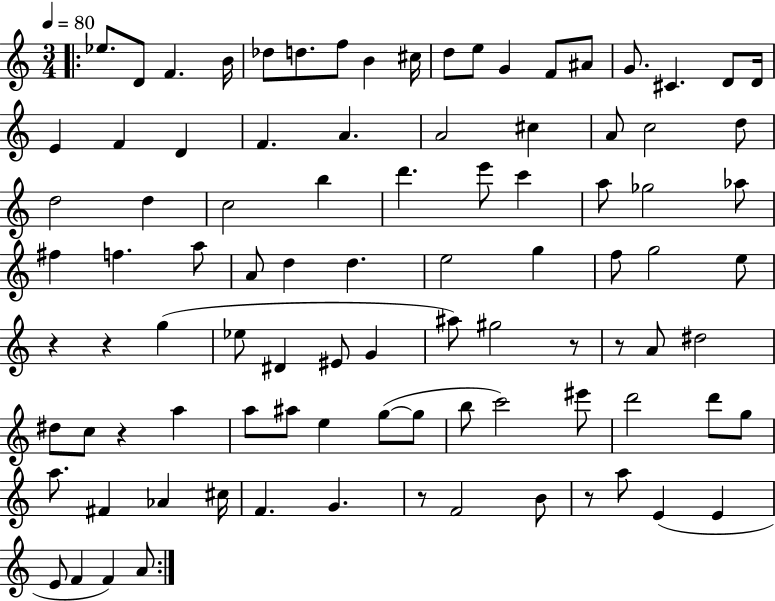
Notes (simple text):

Eb5/e. D4/e F4/q. B4/s Db5/e D5/e. F5/e B4/q C#5/s D5/e E5/e G4/q F4/e A#4/e G4/e. C#4/q. D4/e D4/s E4/q F4/q D4/q F4/q. A4/q. A4/h C#5/q A4/e C5/h D5/e D5/h D5/q C5/h B5/q D6/q. E6/e C6/q A5/e Gb5/h Ab5/e F#5/q F5/q. A5/e A4/e D5/q D5/q. E5/h G5/q F5/e G5/h E5/e R/q R/q G5/q Eb5/e D#4/q E#4/e G4/q A#5/e G#5/h R/e R/e A4/e D#5/h D#5/e C5/e R/q A5/q A5/e A#5/e E5/q G5/e G5/e B5/e C6/h E#6/e D6/h D6/e G5/e A5/e. F#4/q Ab4/q C#5/s F4/q. G4/q. R/e F4/h B4/e R/e A5/e E4/q E4/q E4/e F4/q F4/q A4/e